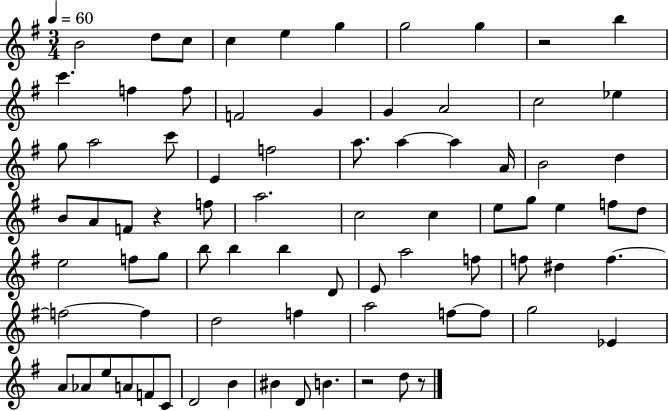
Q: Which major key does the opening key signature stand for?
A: G major